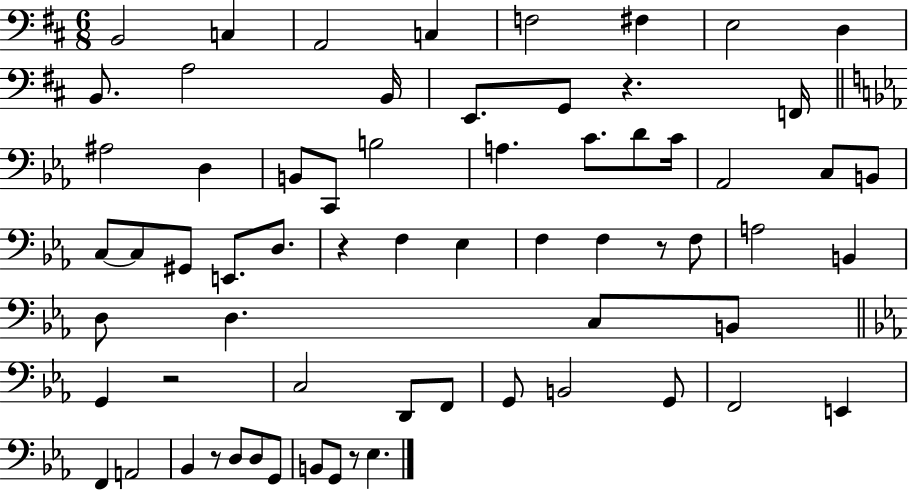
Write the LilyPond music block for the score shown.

{
  \clef bass
  \numericTimeSignature
  \time 6/8
  \key d \major
  b,2 c4 | a,2 c4 | f2 fis4 | e2 d4 | \break b,8. a2 b,16 | e,8. g,8 r4. f,16 | \bar "||" \break \key ees \major ais2 d4 | b,8 c,8 b2 | a4. c'8. d'8 c'16 | aes,2 c8 b,8 | \break c8~ c8 gis,8 e,8. d8. | r4 f4 ees4 | f4 f4 r8 f8 | a2 b,4 | \break d8 d4. c8 b,8 | \bar "||" \break \key ees \major g,4 r2 | c2 d,8 f,8 | g,8 b,2 g,8 | f,2 e,4 | \break f,4 a,2 | bes,4 r8 d8 d8 g,8 | b,8 g,8 r8 ees4. | \bar "|."
}